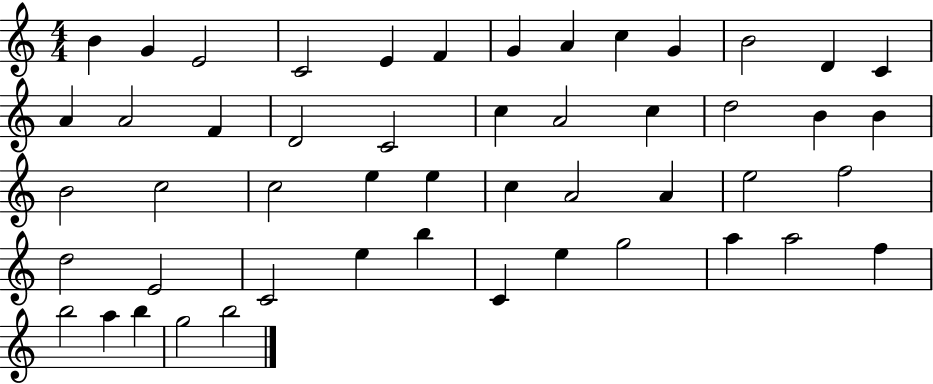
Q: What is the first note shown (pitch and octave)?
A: B4